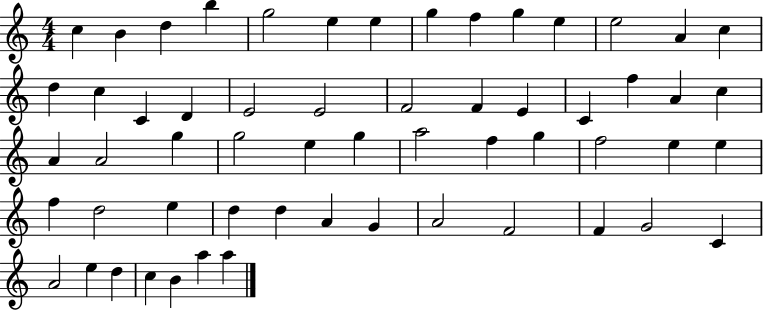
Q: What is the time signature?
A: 4/4